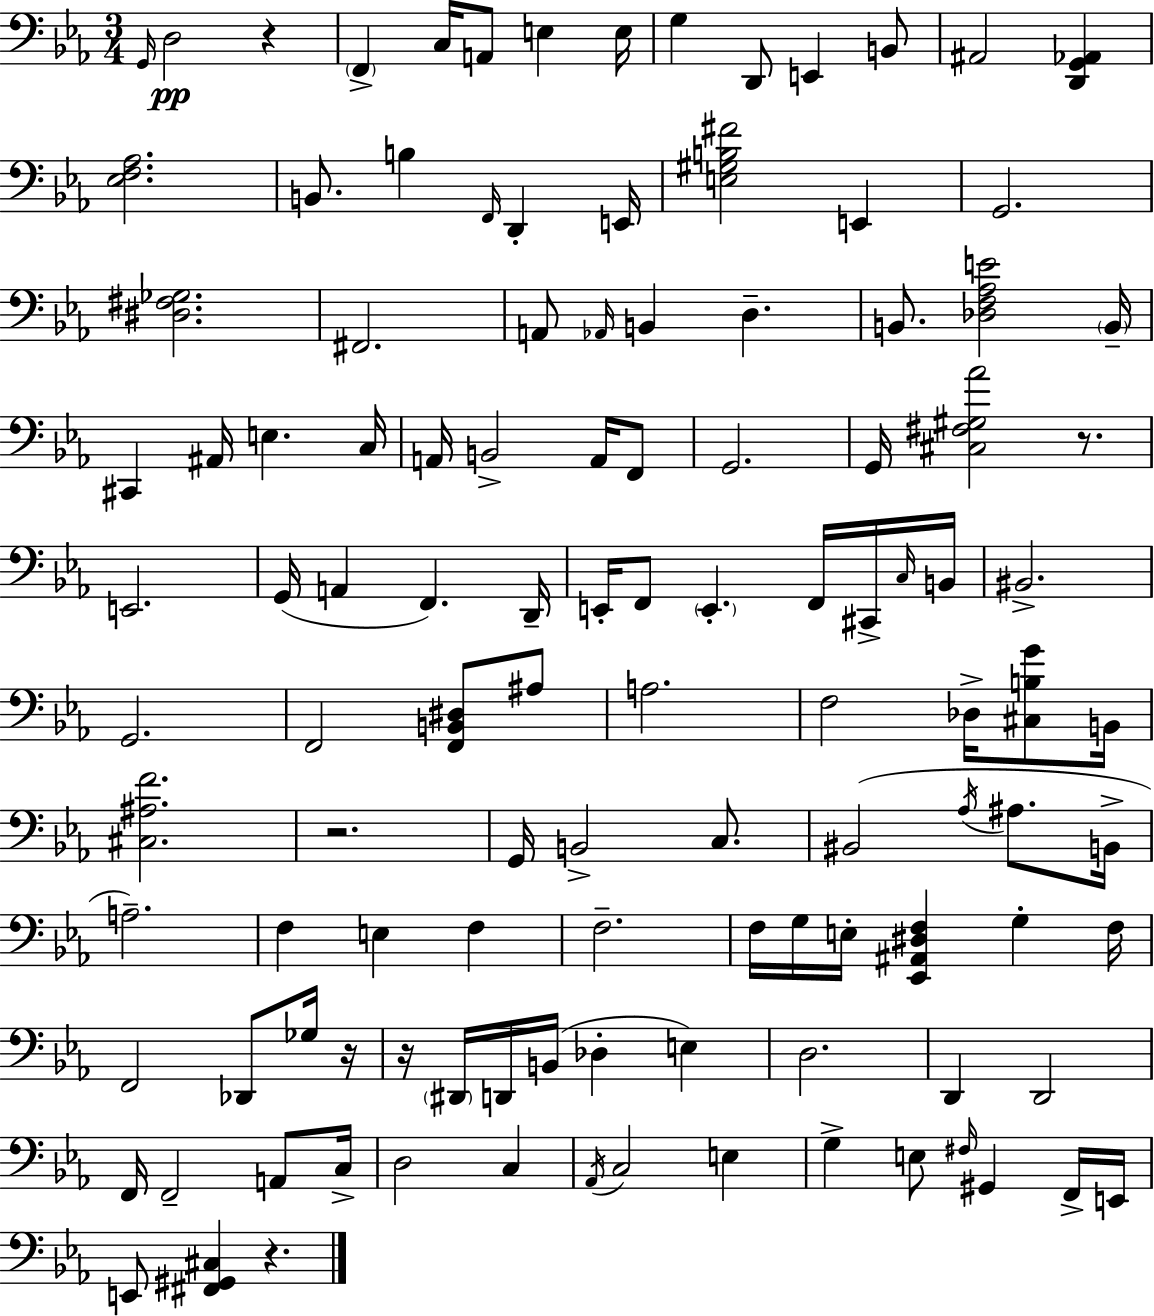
X:1
T:
M:3/4
L:1/8
K:Eb clef=bass
{G,,/2} !pp!D,4 z2 | !accent!F,,2 C,/2 =A,, =E,2 =E,/2 | G,2 D,, =E,,2 =B,, | ^A,,4 [D,,G,,_A,,]2 |
[E,F,A,]6 | =B,,3/2 =B,2 {F,,/2} .D,,2 =E,,/2 | [=E,^G,=B,^F]4 =E,,2 | G,,6 |
[^D,^F,_G,]6 | ^F,,6 | =A,, {_A,,/2} =B,,2 !tenuto!D,3 | =B,,3/2 [_D,F,A,=E]4 !tenuto!=B,,/2 |
^C,,2 ^A,,/2 =E,3 =C,/2 | =A,,/2 !accent!=B,,4 =A,,/2 F,, | G,,6 | G,,/2 [^C,^F,^G,A]4 z3/2 |
=E,,6 | (G,,/2 =A,,2 F,,3) !tenuto!D,,/2 | .=E,,/2 F,, .=E,,3 F,,/2 !accent!^C,,/2 {=C,/2} =B,,/2 | !accent!^B,,6 |
G,,6 | F,,4 [F,,=B,,^D,] ^A, | =A,6 | F,4 !accent!_D,/2 [^C,=B,G] =B,,/2 |
[^C,^A,F]6 | z6 | G,,/2 !accent!=B,,4 C,3/2 | (^B,,4 {/A,/2} ^A,3/2 !accent!=B,,/2 |
!tenuto!=A,6) | F,2 =E,2 F,2 | !tenuto!F,6 | F,/2 G,/2 .=E,/2 [_E,,^A,,^D,F,]2 .G,2 F,/2 |
F,,4 _D,, _G,/2 z/2 | z/2 ^D,,/2 =D,,/2 (=B,,/2 ._D,2 =E,2) | D,6 | D,,2 D,,4 |
F,,/2 !tenuto!F,,4 =A,, !accent!C,/2 | D,4 C,2 | {/A,,/2} C,4 =E,2 | !accent!G,2 =E, {^F,/2} ^G,,2 !accent!=F,,/2 =E,,/2 |
=E,, [^F,,^G,,^C,]2 z3 |]